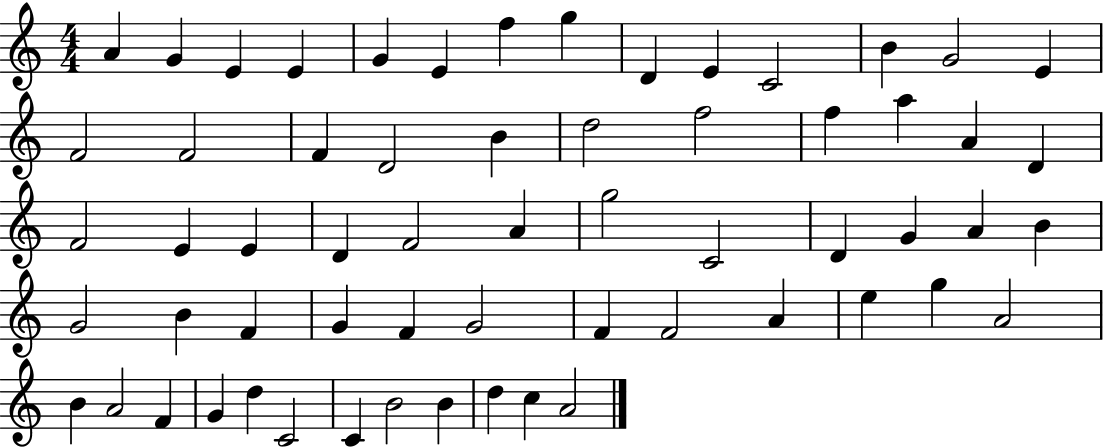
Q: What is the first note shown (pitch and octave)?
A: A4